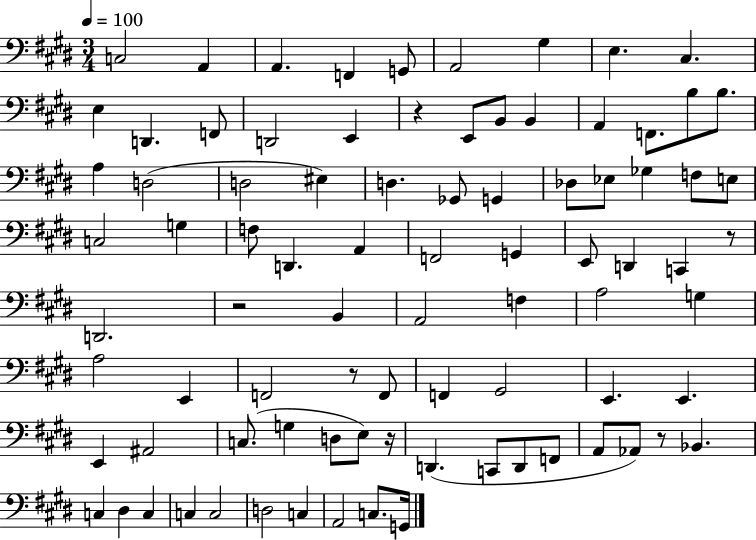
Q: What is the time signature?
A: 3/4